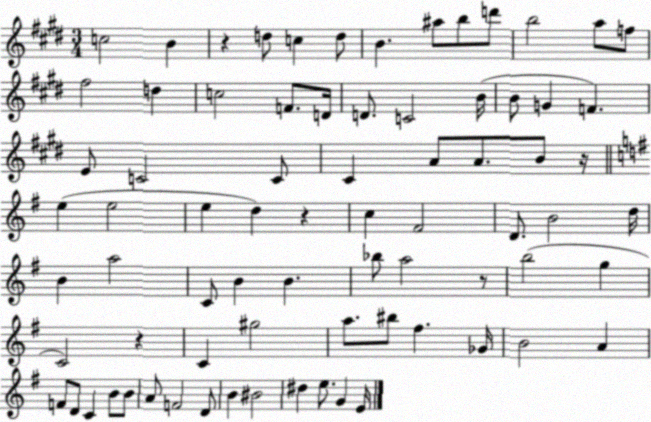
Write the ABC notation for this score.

X:1
T:
M:3/4
L:1/8
K:E
=c4 B2 | z2 =d =c2 =d | B3 ^a b =d' | b4 a =f |
f4 =d2 | =c4 =F3/2 =D/2 | =D3/2 =C4 (B/2 | B =G2 =F3) |
E =C4 =C | C2 A A3/2 B z/2 ||
K:G
(e2 e4 | e2 d2) z2 | c2 F4 | D3/2 B4 d/2 |
B2 a4 | C B2 B3 | _b a4 z | (b4 g2 |
C4) z2 | C2 ^g4 | a3/2 ^b f3 _G/2 | B4 A2 |
=F D C2 B B | A =F4 D | B2 ^B4 | ^d2 e3/2 G2 E/2 |]